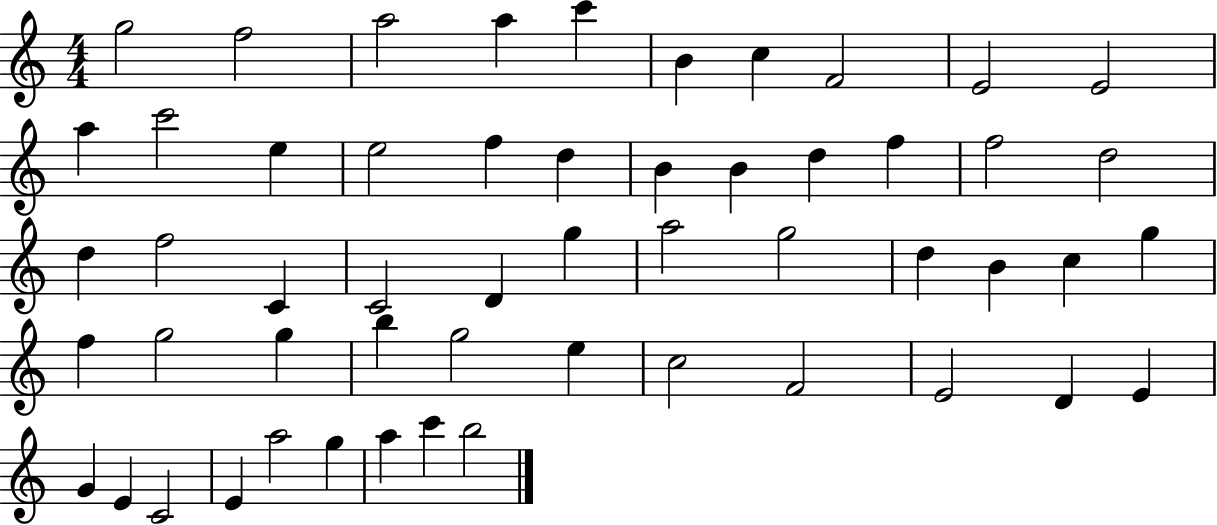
X:1
T:
M:4/4
L:1/8
K:C
g4 f4 | a4 a2 c'2 | B2 c2 F4 | E4 E4 |
a2 c'4 e2 | e4 f2 d2 | B2 B2 d2 f2 | f4 d4 |
d2 f4 C2 | C4 D2 g2 | a4 g4 | d2 B2 c2 g2 |
f2 g4 g2 | b2 g4 e2 | c4 F4 | E4 D2 E2 |
G2 E2 C4 | E2 a4 g2 | a2 c'2 b4 |]